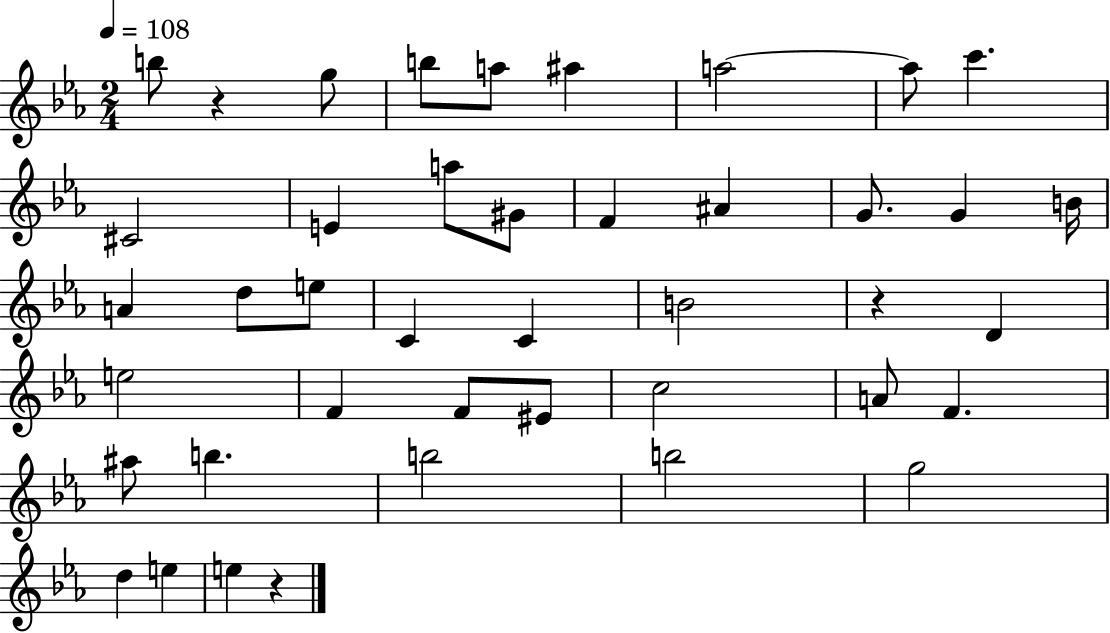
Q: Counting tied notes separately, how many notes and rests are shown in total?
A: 42